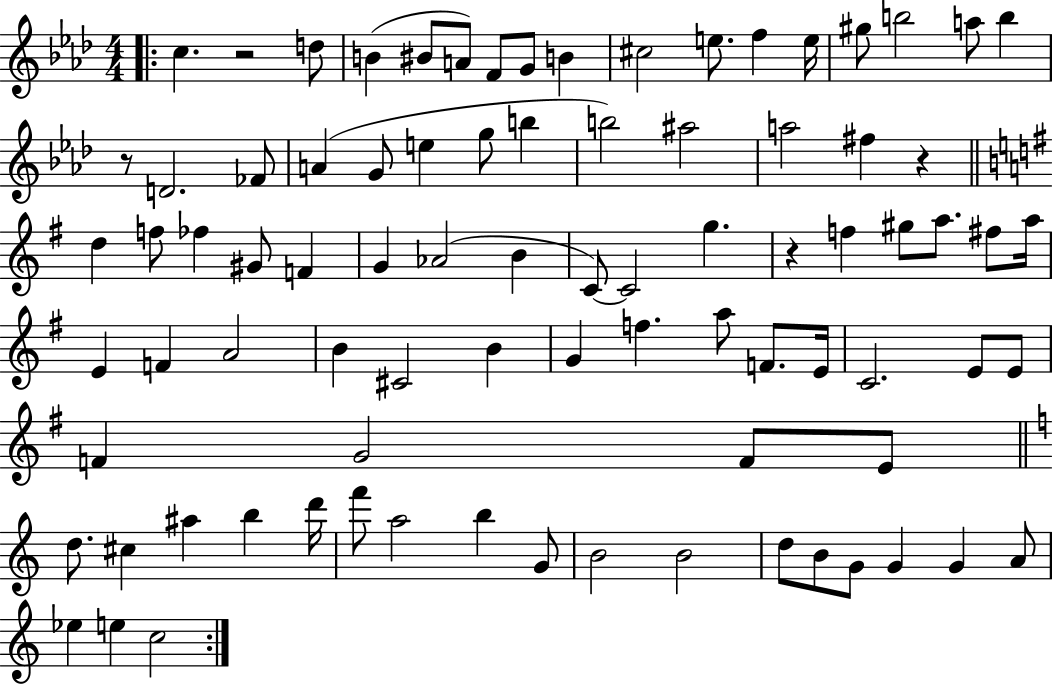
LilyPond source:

{
  \clef treble
  \numericTimeSignature
  \time 4/4
  \key aes \major
  \repeat volta 2 { \bar ".|:" c''4. r2 d''8 | b'4( bis'8 a'8) f'8 g'8 b'4 | cis''2 e''8. f''4 e''16 | gis''8 b''2 a''8 b''4 | \break r8 d'2. fes'8 | a'4( g'8 e''4 g''8 b''4 | b''2) ais''2 | a''2 fis''4 r4 | \break \bar "||" \break \key g \major d''4 f''8 fes''4 gis'8 f'4 | g'4 aes'2( b'4 | c'8~) c'2 g''4. | r4 f''4 gis''8 a''8. fis''8 a''16 | \break e'4 f'4 a'2 | b'4 cis'2 b'4 | g'4 f''4. a''8 f'8. e'16 | c'2. e'8 e'8 | \break f'4 g'2 f'8 e'8 | \bar "||" \break \key a \minor d''8. cis''4 ais''4 b''4 d'''16 | f'''8 a''2 b''4 g'8 | b'2 b'2 | d''8 b'8 g'8 g'4 g'4 a'8 | \break ees''4 e''4 c''2 | }
}